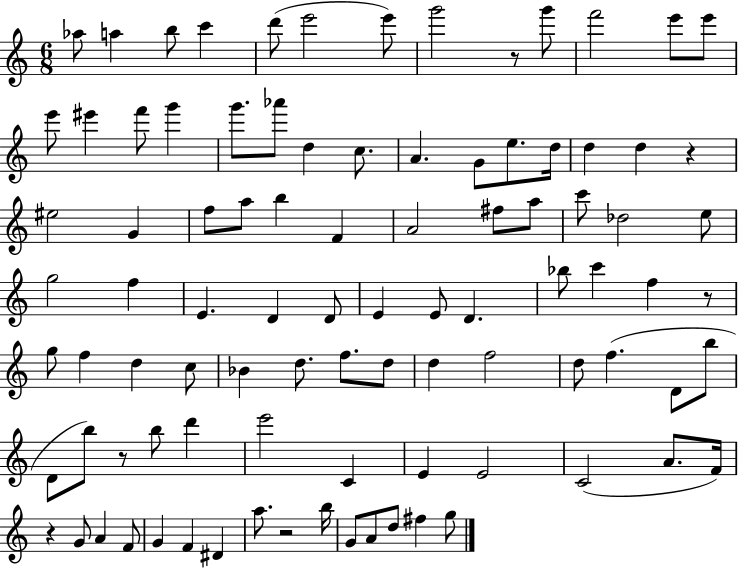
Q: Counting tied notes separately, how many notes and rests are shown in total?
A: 93